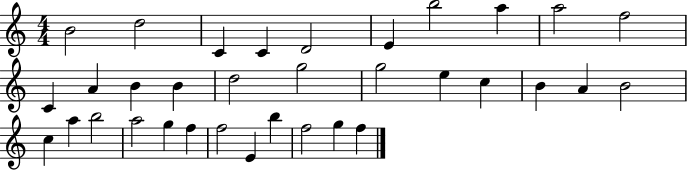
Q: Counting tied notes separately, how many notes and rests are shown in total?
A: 34